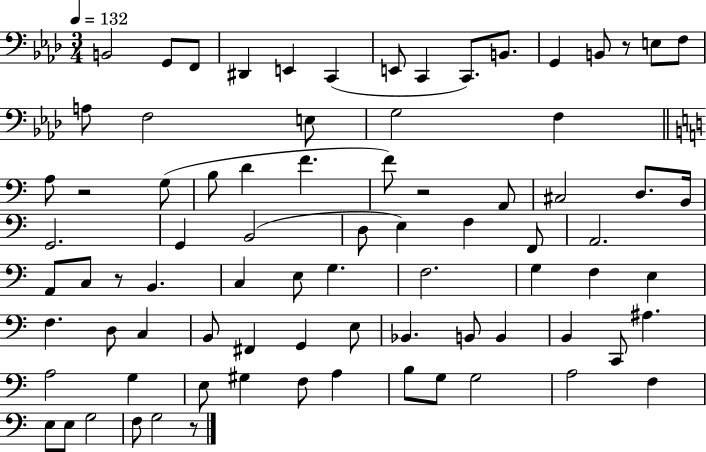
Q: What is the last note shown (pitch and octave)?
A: G3